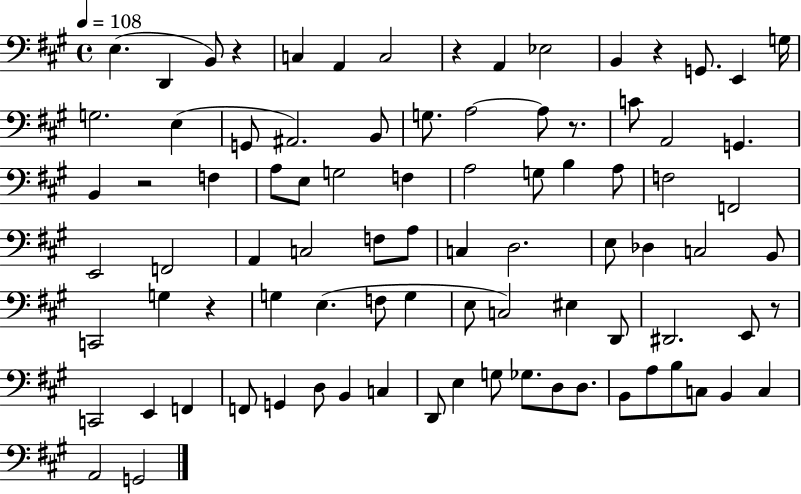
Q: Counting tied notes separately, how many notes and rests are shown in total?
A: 88